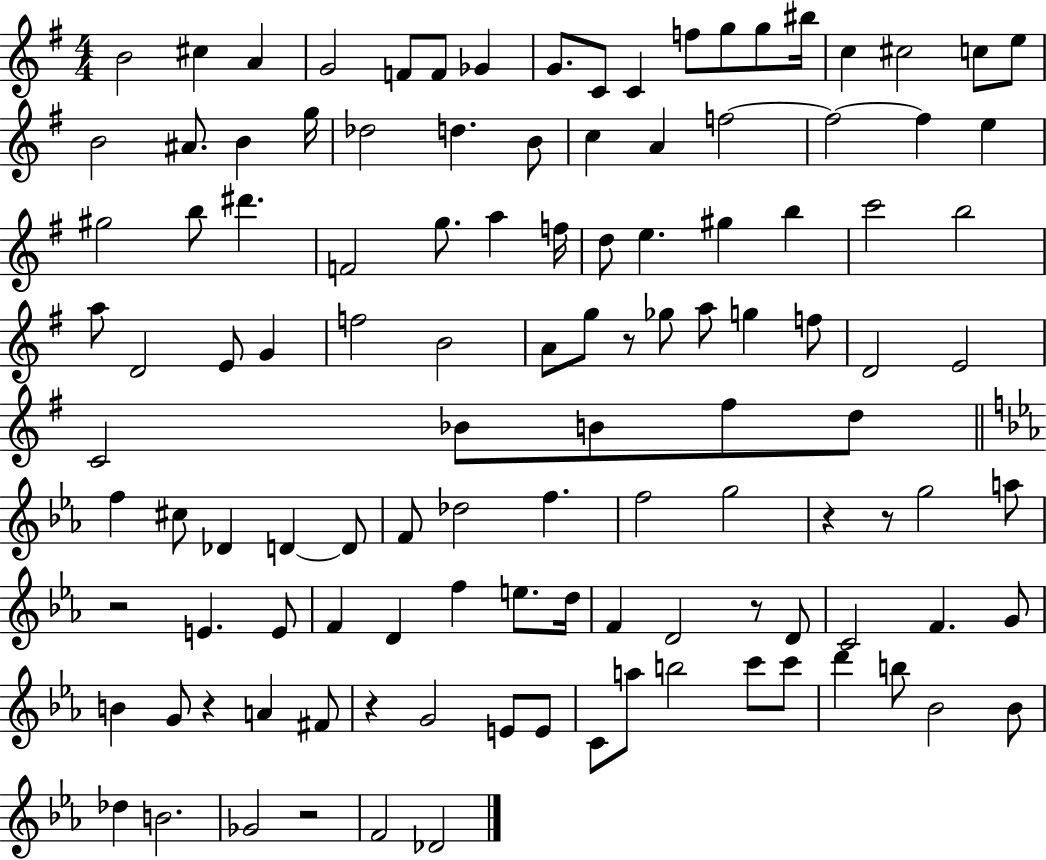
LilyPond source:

{
  \clef treble
  \numericTimeSignature
  \time 4/4
  \key g \major
  b'2 cis''4 a'4 | g'2 f'8 f'8 ges'4 | g'8. c'8 c'4 f''8 g''8 g''8 bis''16 | c''4 cis''2 c''8 e''8 | \break b'2 ais'8. b'4 g''16 | des''2 d''4. b'8 | c''4 a'4 f''2~ | f''2~ f''4 e''4 | \break gis''2 b''8 dis'''4. | f'2 g''8. a''4 f''16 | d''8 e''4. gis''4 b''4 | c'''2 b''2 | \break a''8 d'2 e'8 g'4 | f''2 b'2 | a'8 g''8 r8 ges''8 a''8 g''4 f''8 | d'2 e'2 | \break c'2 bes'8 b'8 fis''8 d''8 | \bar "||" \break \key ees \major f''4 cis''8 des'4 d'4~ d'8 | f'8 des''2 f''4. | f''2 g''2 | r4 r8 g''2 a''8 | \break r2 e'4. e'8 | f'4 d'4 f''4 e''8. d''16 | f'4 d'2 r8 d'8 | c'2 f'4. g'8 | \break b'4 g'8 r4 a'4 fis'8 | r4 g'2 e'8 e'8 | c'8 a''8 b''2 c'''8 c'''8 | d'''4 b''8 bes'2 bes'8 | \break des''4 b'2. | ges'2 r2 | f'2 des'2 | \bar "|."
}